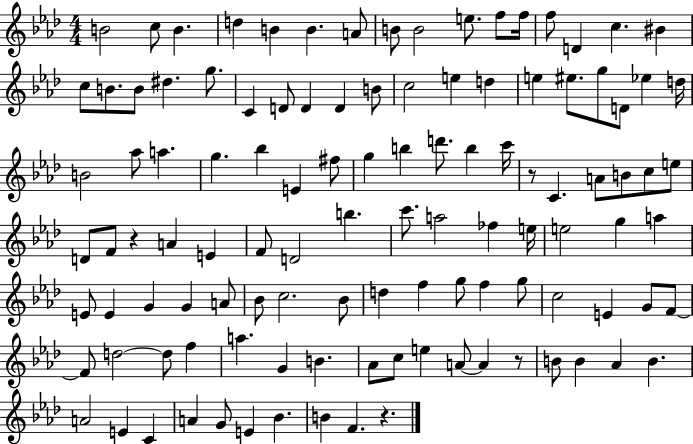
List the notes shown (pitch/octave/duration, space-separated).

B4/h C5/e B4/q. D5/q B4/q B4/q. A4/e B4/e B4/h E5/e. F5/e F5/s F5/e D4/q C5/q. B#4/q C5/e B4/e. B4/e D#5/q. G5/e. C4/q D4/e D4/q D4/q B4/e C5/h E5/q D5/q E5/q E#5/e. G5/e D4/e Eb5/q D5/s B4/h Ab5/e A5/q. G5/q. Bb5/q E4/q F#5/e G5/q B5/q D6/e. B5/q C6/s R/e C4/q. A4/e B4/e C5/e E5/e D4/e F4/e R/q A4/q E4/q F4/e D4/h B5/q. C6/e. A5/h Fb5/q E5/s E5/h G5/q A5/q E4/e E4/q G4/q G4/q A4/e Bb4/e C5/h. Bb4/e D5/q F5/q G5/e F5/q G5/e C5/h E4/q G4/e F4/e F4/e D5/h D5/e F5/q A5/q. G4/q B4/q. Ab4/e C5/e E5/q A4/e A4/q R/e B4/e B4/q Ab4/q B4/q. A4/h E4/q C4/q A4/q G4/e E4/q Bb4/q. B4/q F4/q. R/q.